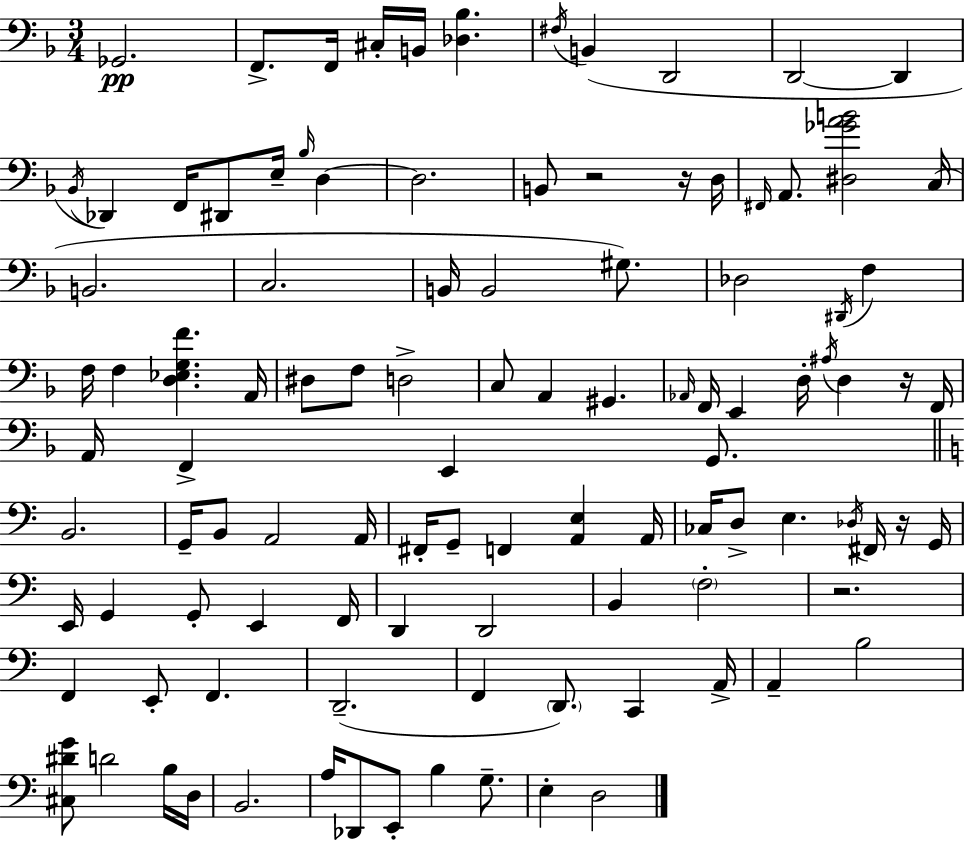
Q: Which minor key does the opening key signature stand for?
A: D minor